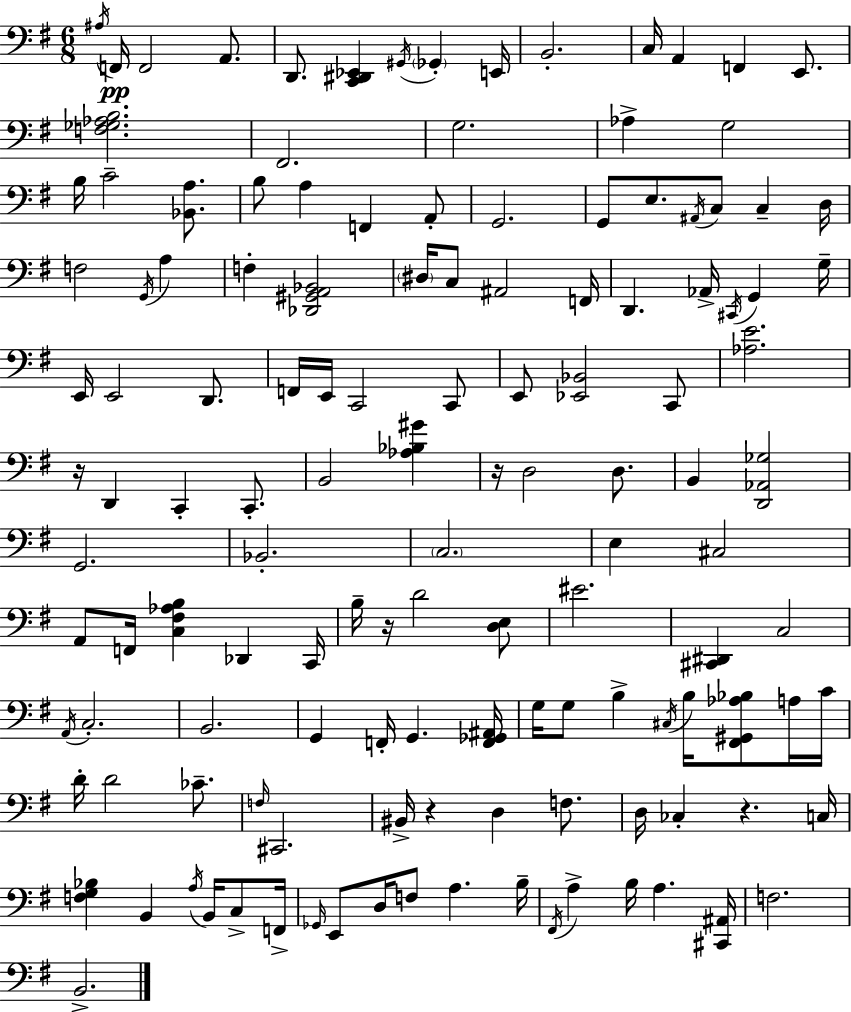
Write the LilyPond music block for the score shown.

{
  \clef bass
  \numericTimeSignature
  \time 6/8
  \key g \major
  \acciaccatura { ais16 }\pp f,16 f,2 a,8. | d,8. <c, dis, ees,>4 \acciaccatura { gis,16 } \parenthesize ges,4-. e,16 | b,2.-. | c16 a,4 f,4 e,8. | \break <f ges aes b>2. | fis,2. | g2. | aes4-> g2 | \break b16 c'2-- <bes, a>8. | b8 a4 f,4 a,8-. | g,2. | g,8 e8. \acciaccatura { ais,16 } c8 c4-- d16 | \break f2 \acciaccatura { g,16 } a4 | f4-. <des, gis, a, bes,>2 | \parenthesize dis16 c8 ais,2 f,16 | d,4. aes,16-> \acciaccatura { cis,16 } g,4 g16-- | \break e,16 e,2 d,8. | f,16 e,16 c,2 c,8 | e,8 <ees, bes,>2 c,8 | <aes e'>2. | \break r16 d,4 c,4-. c,8.-. | b,2 <aes bes gis'>4 | r16 d2 d8. | b,4 <d, aes, ges>2 | \break g,2. | bes,2.-. | \parenthesize c2. | e4 cis2 | \break a,8 f,16 <c fis aes b>4 des,4 c,16 | b16-- r16 d'2 <d e>8 | eis'2. | <cis, dis,>4 c2 | \break \acciaccatura { a,16 } c2.-. | b,2. | g,4 f,16-. g,4. <f, ges, ais,>16 | g16 g8 b4-> \acciaccatura { cis16 } b16 <fis, gis, aes bes>8 a16 c'16 | \break d'16-. d'2 ces'8.-- | \grace { f16 } cis,2. | bis,16-> r4 d4 f8. | d16 ces4-. r4. c16 | \break <f g bes>4 b,4 \acciaccatura { a16 } b,16 c8-> f,16-> | \grace { ges,16 } e,8 d16 f8 a4. b16-- | \acciaccatura { fis,16 } a4-> b16 a4. <cis, ais,>16 | f2. | \break b,2.-> | \bar "|."
}